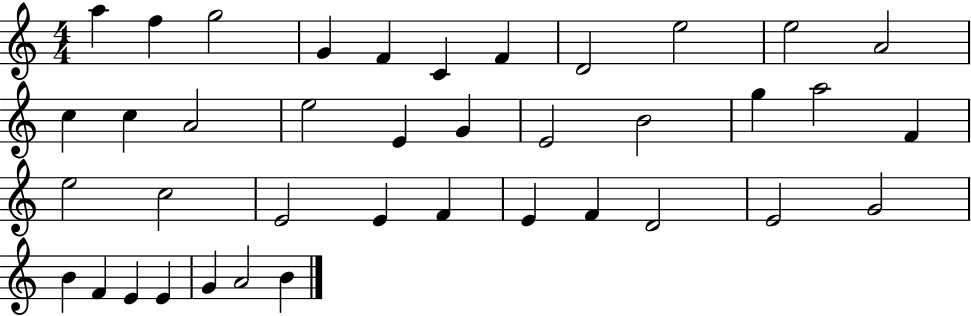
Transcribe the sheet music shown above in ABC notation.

X:1
T:
M:4/4
L:1/8
K:C
a2 f2 g4 | G2 F2 C2 F2 | D4 e4 | e4 A4 |
c2 c2 A4 | e4 E2 G2 | E4 B4 | g2 a4 F2 |
e4 c4 | E4 E2 F2 | E2 F2 D4 | E4 G4 |
B2 F2 E2 E2 | G2 A4 B2 |]